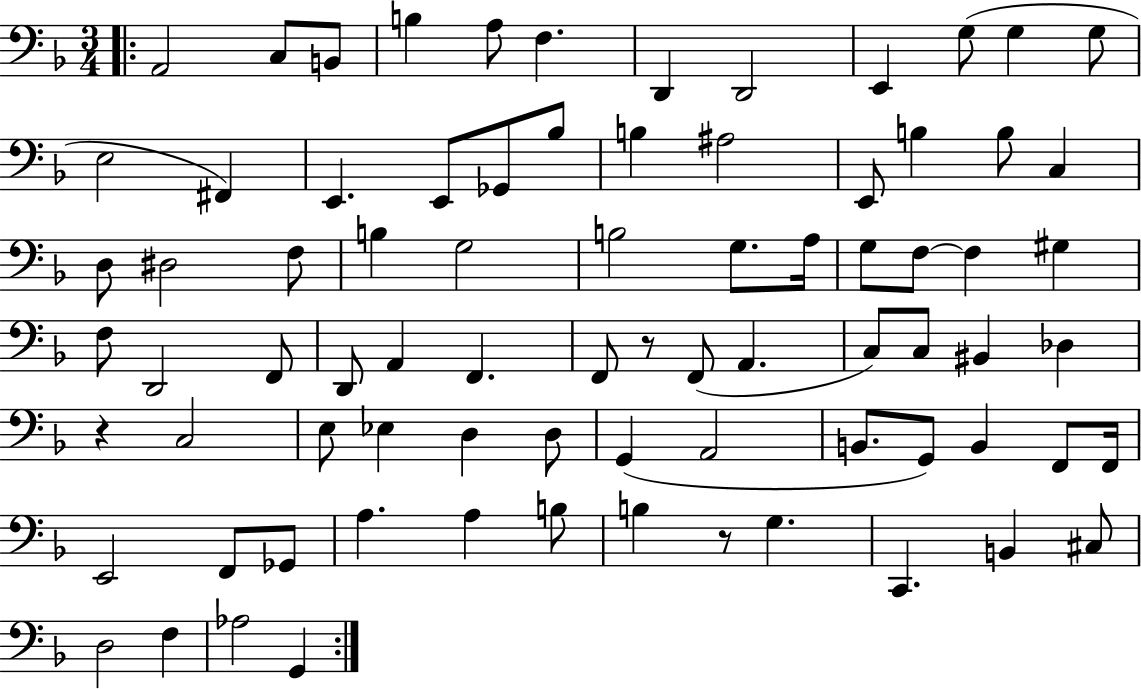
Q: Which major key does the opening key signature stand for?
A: F major